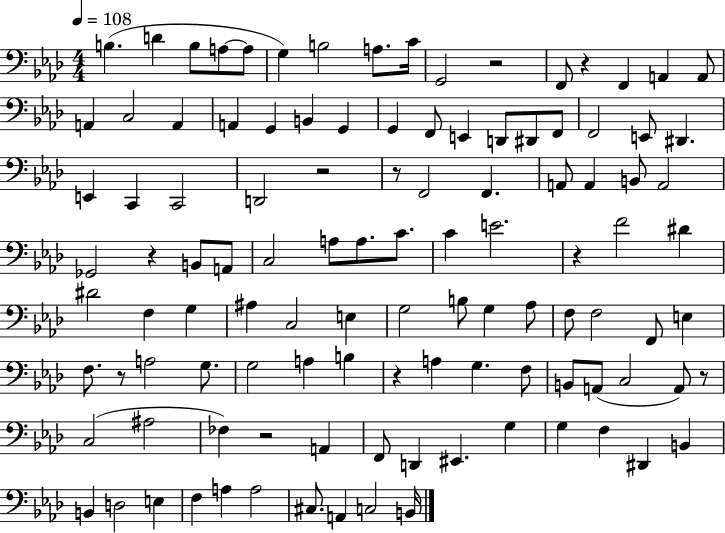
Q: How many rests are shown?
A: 10